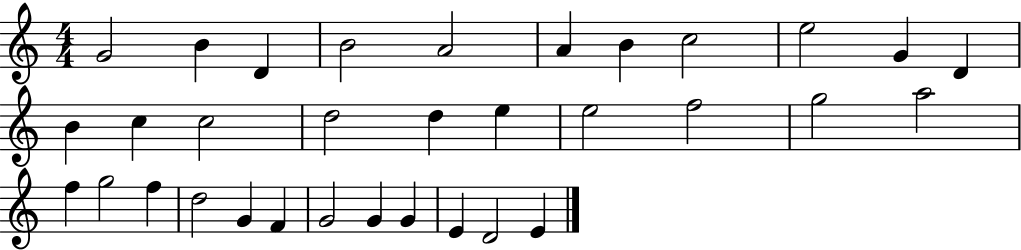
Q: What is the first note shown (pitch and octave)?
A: G4